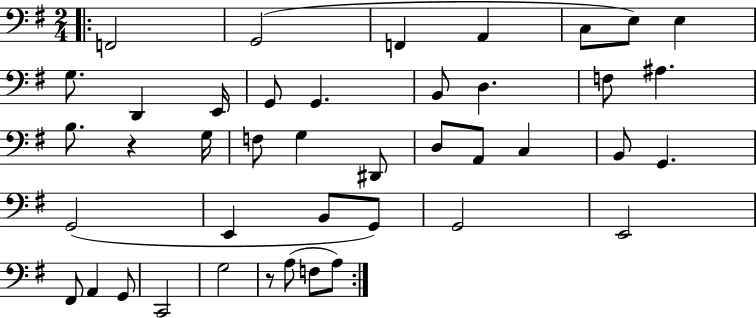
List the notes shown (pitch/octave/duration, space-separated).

F2/h G2/h F2/q A2/q C3/e E3/e E3/q G3/e. D2/q E2/s G2/e G2/q. B2/e D3/q. F3/e A#3/q. B3/e. R/q G3/s F3/e G3/q D#2/e D3/e A2/e C3/q B2/e G2/q. G2/h E2/q B2/e G2/e G2/h E2/h F#2/e A2/q G2/e C2/h G3/h R/e A3/e F3/e A3/e